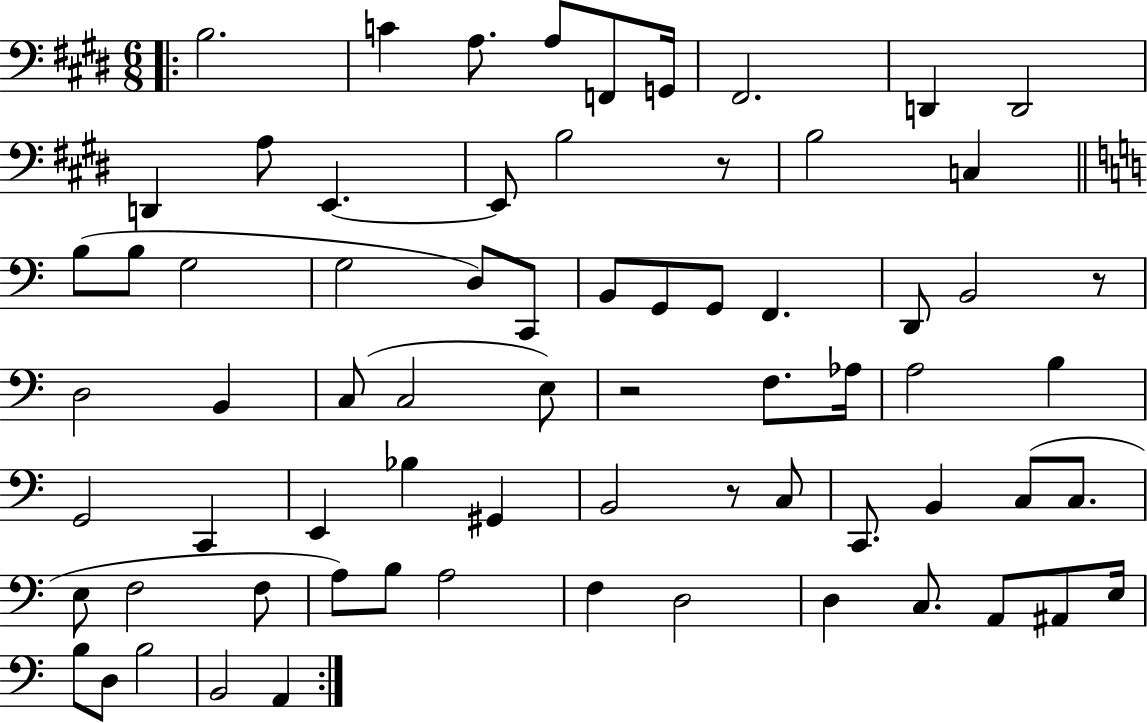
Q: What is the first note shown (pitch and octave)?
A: B3